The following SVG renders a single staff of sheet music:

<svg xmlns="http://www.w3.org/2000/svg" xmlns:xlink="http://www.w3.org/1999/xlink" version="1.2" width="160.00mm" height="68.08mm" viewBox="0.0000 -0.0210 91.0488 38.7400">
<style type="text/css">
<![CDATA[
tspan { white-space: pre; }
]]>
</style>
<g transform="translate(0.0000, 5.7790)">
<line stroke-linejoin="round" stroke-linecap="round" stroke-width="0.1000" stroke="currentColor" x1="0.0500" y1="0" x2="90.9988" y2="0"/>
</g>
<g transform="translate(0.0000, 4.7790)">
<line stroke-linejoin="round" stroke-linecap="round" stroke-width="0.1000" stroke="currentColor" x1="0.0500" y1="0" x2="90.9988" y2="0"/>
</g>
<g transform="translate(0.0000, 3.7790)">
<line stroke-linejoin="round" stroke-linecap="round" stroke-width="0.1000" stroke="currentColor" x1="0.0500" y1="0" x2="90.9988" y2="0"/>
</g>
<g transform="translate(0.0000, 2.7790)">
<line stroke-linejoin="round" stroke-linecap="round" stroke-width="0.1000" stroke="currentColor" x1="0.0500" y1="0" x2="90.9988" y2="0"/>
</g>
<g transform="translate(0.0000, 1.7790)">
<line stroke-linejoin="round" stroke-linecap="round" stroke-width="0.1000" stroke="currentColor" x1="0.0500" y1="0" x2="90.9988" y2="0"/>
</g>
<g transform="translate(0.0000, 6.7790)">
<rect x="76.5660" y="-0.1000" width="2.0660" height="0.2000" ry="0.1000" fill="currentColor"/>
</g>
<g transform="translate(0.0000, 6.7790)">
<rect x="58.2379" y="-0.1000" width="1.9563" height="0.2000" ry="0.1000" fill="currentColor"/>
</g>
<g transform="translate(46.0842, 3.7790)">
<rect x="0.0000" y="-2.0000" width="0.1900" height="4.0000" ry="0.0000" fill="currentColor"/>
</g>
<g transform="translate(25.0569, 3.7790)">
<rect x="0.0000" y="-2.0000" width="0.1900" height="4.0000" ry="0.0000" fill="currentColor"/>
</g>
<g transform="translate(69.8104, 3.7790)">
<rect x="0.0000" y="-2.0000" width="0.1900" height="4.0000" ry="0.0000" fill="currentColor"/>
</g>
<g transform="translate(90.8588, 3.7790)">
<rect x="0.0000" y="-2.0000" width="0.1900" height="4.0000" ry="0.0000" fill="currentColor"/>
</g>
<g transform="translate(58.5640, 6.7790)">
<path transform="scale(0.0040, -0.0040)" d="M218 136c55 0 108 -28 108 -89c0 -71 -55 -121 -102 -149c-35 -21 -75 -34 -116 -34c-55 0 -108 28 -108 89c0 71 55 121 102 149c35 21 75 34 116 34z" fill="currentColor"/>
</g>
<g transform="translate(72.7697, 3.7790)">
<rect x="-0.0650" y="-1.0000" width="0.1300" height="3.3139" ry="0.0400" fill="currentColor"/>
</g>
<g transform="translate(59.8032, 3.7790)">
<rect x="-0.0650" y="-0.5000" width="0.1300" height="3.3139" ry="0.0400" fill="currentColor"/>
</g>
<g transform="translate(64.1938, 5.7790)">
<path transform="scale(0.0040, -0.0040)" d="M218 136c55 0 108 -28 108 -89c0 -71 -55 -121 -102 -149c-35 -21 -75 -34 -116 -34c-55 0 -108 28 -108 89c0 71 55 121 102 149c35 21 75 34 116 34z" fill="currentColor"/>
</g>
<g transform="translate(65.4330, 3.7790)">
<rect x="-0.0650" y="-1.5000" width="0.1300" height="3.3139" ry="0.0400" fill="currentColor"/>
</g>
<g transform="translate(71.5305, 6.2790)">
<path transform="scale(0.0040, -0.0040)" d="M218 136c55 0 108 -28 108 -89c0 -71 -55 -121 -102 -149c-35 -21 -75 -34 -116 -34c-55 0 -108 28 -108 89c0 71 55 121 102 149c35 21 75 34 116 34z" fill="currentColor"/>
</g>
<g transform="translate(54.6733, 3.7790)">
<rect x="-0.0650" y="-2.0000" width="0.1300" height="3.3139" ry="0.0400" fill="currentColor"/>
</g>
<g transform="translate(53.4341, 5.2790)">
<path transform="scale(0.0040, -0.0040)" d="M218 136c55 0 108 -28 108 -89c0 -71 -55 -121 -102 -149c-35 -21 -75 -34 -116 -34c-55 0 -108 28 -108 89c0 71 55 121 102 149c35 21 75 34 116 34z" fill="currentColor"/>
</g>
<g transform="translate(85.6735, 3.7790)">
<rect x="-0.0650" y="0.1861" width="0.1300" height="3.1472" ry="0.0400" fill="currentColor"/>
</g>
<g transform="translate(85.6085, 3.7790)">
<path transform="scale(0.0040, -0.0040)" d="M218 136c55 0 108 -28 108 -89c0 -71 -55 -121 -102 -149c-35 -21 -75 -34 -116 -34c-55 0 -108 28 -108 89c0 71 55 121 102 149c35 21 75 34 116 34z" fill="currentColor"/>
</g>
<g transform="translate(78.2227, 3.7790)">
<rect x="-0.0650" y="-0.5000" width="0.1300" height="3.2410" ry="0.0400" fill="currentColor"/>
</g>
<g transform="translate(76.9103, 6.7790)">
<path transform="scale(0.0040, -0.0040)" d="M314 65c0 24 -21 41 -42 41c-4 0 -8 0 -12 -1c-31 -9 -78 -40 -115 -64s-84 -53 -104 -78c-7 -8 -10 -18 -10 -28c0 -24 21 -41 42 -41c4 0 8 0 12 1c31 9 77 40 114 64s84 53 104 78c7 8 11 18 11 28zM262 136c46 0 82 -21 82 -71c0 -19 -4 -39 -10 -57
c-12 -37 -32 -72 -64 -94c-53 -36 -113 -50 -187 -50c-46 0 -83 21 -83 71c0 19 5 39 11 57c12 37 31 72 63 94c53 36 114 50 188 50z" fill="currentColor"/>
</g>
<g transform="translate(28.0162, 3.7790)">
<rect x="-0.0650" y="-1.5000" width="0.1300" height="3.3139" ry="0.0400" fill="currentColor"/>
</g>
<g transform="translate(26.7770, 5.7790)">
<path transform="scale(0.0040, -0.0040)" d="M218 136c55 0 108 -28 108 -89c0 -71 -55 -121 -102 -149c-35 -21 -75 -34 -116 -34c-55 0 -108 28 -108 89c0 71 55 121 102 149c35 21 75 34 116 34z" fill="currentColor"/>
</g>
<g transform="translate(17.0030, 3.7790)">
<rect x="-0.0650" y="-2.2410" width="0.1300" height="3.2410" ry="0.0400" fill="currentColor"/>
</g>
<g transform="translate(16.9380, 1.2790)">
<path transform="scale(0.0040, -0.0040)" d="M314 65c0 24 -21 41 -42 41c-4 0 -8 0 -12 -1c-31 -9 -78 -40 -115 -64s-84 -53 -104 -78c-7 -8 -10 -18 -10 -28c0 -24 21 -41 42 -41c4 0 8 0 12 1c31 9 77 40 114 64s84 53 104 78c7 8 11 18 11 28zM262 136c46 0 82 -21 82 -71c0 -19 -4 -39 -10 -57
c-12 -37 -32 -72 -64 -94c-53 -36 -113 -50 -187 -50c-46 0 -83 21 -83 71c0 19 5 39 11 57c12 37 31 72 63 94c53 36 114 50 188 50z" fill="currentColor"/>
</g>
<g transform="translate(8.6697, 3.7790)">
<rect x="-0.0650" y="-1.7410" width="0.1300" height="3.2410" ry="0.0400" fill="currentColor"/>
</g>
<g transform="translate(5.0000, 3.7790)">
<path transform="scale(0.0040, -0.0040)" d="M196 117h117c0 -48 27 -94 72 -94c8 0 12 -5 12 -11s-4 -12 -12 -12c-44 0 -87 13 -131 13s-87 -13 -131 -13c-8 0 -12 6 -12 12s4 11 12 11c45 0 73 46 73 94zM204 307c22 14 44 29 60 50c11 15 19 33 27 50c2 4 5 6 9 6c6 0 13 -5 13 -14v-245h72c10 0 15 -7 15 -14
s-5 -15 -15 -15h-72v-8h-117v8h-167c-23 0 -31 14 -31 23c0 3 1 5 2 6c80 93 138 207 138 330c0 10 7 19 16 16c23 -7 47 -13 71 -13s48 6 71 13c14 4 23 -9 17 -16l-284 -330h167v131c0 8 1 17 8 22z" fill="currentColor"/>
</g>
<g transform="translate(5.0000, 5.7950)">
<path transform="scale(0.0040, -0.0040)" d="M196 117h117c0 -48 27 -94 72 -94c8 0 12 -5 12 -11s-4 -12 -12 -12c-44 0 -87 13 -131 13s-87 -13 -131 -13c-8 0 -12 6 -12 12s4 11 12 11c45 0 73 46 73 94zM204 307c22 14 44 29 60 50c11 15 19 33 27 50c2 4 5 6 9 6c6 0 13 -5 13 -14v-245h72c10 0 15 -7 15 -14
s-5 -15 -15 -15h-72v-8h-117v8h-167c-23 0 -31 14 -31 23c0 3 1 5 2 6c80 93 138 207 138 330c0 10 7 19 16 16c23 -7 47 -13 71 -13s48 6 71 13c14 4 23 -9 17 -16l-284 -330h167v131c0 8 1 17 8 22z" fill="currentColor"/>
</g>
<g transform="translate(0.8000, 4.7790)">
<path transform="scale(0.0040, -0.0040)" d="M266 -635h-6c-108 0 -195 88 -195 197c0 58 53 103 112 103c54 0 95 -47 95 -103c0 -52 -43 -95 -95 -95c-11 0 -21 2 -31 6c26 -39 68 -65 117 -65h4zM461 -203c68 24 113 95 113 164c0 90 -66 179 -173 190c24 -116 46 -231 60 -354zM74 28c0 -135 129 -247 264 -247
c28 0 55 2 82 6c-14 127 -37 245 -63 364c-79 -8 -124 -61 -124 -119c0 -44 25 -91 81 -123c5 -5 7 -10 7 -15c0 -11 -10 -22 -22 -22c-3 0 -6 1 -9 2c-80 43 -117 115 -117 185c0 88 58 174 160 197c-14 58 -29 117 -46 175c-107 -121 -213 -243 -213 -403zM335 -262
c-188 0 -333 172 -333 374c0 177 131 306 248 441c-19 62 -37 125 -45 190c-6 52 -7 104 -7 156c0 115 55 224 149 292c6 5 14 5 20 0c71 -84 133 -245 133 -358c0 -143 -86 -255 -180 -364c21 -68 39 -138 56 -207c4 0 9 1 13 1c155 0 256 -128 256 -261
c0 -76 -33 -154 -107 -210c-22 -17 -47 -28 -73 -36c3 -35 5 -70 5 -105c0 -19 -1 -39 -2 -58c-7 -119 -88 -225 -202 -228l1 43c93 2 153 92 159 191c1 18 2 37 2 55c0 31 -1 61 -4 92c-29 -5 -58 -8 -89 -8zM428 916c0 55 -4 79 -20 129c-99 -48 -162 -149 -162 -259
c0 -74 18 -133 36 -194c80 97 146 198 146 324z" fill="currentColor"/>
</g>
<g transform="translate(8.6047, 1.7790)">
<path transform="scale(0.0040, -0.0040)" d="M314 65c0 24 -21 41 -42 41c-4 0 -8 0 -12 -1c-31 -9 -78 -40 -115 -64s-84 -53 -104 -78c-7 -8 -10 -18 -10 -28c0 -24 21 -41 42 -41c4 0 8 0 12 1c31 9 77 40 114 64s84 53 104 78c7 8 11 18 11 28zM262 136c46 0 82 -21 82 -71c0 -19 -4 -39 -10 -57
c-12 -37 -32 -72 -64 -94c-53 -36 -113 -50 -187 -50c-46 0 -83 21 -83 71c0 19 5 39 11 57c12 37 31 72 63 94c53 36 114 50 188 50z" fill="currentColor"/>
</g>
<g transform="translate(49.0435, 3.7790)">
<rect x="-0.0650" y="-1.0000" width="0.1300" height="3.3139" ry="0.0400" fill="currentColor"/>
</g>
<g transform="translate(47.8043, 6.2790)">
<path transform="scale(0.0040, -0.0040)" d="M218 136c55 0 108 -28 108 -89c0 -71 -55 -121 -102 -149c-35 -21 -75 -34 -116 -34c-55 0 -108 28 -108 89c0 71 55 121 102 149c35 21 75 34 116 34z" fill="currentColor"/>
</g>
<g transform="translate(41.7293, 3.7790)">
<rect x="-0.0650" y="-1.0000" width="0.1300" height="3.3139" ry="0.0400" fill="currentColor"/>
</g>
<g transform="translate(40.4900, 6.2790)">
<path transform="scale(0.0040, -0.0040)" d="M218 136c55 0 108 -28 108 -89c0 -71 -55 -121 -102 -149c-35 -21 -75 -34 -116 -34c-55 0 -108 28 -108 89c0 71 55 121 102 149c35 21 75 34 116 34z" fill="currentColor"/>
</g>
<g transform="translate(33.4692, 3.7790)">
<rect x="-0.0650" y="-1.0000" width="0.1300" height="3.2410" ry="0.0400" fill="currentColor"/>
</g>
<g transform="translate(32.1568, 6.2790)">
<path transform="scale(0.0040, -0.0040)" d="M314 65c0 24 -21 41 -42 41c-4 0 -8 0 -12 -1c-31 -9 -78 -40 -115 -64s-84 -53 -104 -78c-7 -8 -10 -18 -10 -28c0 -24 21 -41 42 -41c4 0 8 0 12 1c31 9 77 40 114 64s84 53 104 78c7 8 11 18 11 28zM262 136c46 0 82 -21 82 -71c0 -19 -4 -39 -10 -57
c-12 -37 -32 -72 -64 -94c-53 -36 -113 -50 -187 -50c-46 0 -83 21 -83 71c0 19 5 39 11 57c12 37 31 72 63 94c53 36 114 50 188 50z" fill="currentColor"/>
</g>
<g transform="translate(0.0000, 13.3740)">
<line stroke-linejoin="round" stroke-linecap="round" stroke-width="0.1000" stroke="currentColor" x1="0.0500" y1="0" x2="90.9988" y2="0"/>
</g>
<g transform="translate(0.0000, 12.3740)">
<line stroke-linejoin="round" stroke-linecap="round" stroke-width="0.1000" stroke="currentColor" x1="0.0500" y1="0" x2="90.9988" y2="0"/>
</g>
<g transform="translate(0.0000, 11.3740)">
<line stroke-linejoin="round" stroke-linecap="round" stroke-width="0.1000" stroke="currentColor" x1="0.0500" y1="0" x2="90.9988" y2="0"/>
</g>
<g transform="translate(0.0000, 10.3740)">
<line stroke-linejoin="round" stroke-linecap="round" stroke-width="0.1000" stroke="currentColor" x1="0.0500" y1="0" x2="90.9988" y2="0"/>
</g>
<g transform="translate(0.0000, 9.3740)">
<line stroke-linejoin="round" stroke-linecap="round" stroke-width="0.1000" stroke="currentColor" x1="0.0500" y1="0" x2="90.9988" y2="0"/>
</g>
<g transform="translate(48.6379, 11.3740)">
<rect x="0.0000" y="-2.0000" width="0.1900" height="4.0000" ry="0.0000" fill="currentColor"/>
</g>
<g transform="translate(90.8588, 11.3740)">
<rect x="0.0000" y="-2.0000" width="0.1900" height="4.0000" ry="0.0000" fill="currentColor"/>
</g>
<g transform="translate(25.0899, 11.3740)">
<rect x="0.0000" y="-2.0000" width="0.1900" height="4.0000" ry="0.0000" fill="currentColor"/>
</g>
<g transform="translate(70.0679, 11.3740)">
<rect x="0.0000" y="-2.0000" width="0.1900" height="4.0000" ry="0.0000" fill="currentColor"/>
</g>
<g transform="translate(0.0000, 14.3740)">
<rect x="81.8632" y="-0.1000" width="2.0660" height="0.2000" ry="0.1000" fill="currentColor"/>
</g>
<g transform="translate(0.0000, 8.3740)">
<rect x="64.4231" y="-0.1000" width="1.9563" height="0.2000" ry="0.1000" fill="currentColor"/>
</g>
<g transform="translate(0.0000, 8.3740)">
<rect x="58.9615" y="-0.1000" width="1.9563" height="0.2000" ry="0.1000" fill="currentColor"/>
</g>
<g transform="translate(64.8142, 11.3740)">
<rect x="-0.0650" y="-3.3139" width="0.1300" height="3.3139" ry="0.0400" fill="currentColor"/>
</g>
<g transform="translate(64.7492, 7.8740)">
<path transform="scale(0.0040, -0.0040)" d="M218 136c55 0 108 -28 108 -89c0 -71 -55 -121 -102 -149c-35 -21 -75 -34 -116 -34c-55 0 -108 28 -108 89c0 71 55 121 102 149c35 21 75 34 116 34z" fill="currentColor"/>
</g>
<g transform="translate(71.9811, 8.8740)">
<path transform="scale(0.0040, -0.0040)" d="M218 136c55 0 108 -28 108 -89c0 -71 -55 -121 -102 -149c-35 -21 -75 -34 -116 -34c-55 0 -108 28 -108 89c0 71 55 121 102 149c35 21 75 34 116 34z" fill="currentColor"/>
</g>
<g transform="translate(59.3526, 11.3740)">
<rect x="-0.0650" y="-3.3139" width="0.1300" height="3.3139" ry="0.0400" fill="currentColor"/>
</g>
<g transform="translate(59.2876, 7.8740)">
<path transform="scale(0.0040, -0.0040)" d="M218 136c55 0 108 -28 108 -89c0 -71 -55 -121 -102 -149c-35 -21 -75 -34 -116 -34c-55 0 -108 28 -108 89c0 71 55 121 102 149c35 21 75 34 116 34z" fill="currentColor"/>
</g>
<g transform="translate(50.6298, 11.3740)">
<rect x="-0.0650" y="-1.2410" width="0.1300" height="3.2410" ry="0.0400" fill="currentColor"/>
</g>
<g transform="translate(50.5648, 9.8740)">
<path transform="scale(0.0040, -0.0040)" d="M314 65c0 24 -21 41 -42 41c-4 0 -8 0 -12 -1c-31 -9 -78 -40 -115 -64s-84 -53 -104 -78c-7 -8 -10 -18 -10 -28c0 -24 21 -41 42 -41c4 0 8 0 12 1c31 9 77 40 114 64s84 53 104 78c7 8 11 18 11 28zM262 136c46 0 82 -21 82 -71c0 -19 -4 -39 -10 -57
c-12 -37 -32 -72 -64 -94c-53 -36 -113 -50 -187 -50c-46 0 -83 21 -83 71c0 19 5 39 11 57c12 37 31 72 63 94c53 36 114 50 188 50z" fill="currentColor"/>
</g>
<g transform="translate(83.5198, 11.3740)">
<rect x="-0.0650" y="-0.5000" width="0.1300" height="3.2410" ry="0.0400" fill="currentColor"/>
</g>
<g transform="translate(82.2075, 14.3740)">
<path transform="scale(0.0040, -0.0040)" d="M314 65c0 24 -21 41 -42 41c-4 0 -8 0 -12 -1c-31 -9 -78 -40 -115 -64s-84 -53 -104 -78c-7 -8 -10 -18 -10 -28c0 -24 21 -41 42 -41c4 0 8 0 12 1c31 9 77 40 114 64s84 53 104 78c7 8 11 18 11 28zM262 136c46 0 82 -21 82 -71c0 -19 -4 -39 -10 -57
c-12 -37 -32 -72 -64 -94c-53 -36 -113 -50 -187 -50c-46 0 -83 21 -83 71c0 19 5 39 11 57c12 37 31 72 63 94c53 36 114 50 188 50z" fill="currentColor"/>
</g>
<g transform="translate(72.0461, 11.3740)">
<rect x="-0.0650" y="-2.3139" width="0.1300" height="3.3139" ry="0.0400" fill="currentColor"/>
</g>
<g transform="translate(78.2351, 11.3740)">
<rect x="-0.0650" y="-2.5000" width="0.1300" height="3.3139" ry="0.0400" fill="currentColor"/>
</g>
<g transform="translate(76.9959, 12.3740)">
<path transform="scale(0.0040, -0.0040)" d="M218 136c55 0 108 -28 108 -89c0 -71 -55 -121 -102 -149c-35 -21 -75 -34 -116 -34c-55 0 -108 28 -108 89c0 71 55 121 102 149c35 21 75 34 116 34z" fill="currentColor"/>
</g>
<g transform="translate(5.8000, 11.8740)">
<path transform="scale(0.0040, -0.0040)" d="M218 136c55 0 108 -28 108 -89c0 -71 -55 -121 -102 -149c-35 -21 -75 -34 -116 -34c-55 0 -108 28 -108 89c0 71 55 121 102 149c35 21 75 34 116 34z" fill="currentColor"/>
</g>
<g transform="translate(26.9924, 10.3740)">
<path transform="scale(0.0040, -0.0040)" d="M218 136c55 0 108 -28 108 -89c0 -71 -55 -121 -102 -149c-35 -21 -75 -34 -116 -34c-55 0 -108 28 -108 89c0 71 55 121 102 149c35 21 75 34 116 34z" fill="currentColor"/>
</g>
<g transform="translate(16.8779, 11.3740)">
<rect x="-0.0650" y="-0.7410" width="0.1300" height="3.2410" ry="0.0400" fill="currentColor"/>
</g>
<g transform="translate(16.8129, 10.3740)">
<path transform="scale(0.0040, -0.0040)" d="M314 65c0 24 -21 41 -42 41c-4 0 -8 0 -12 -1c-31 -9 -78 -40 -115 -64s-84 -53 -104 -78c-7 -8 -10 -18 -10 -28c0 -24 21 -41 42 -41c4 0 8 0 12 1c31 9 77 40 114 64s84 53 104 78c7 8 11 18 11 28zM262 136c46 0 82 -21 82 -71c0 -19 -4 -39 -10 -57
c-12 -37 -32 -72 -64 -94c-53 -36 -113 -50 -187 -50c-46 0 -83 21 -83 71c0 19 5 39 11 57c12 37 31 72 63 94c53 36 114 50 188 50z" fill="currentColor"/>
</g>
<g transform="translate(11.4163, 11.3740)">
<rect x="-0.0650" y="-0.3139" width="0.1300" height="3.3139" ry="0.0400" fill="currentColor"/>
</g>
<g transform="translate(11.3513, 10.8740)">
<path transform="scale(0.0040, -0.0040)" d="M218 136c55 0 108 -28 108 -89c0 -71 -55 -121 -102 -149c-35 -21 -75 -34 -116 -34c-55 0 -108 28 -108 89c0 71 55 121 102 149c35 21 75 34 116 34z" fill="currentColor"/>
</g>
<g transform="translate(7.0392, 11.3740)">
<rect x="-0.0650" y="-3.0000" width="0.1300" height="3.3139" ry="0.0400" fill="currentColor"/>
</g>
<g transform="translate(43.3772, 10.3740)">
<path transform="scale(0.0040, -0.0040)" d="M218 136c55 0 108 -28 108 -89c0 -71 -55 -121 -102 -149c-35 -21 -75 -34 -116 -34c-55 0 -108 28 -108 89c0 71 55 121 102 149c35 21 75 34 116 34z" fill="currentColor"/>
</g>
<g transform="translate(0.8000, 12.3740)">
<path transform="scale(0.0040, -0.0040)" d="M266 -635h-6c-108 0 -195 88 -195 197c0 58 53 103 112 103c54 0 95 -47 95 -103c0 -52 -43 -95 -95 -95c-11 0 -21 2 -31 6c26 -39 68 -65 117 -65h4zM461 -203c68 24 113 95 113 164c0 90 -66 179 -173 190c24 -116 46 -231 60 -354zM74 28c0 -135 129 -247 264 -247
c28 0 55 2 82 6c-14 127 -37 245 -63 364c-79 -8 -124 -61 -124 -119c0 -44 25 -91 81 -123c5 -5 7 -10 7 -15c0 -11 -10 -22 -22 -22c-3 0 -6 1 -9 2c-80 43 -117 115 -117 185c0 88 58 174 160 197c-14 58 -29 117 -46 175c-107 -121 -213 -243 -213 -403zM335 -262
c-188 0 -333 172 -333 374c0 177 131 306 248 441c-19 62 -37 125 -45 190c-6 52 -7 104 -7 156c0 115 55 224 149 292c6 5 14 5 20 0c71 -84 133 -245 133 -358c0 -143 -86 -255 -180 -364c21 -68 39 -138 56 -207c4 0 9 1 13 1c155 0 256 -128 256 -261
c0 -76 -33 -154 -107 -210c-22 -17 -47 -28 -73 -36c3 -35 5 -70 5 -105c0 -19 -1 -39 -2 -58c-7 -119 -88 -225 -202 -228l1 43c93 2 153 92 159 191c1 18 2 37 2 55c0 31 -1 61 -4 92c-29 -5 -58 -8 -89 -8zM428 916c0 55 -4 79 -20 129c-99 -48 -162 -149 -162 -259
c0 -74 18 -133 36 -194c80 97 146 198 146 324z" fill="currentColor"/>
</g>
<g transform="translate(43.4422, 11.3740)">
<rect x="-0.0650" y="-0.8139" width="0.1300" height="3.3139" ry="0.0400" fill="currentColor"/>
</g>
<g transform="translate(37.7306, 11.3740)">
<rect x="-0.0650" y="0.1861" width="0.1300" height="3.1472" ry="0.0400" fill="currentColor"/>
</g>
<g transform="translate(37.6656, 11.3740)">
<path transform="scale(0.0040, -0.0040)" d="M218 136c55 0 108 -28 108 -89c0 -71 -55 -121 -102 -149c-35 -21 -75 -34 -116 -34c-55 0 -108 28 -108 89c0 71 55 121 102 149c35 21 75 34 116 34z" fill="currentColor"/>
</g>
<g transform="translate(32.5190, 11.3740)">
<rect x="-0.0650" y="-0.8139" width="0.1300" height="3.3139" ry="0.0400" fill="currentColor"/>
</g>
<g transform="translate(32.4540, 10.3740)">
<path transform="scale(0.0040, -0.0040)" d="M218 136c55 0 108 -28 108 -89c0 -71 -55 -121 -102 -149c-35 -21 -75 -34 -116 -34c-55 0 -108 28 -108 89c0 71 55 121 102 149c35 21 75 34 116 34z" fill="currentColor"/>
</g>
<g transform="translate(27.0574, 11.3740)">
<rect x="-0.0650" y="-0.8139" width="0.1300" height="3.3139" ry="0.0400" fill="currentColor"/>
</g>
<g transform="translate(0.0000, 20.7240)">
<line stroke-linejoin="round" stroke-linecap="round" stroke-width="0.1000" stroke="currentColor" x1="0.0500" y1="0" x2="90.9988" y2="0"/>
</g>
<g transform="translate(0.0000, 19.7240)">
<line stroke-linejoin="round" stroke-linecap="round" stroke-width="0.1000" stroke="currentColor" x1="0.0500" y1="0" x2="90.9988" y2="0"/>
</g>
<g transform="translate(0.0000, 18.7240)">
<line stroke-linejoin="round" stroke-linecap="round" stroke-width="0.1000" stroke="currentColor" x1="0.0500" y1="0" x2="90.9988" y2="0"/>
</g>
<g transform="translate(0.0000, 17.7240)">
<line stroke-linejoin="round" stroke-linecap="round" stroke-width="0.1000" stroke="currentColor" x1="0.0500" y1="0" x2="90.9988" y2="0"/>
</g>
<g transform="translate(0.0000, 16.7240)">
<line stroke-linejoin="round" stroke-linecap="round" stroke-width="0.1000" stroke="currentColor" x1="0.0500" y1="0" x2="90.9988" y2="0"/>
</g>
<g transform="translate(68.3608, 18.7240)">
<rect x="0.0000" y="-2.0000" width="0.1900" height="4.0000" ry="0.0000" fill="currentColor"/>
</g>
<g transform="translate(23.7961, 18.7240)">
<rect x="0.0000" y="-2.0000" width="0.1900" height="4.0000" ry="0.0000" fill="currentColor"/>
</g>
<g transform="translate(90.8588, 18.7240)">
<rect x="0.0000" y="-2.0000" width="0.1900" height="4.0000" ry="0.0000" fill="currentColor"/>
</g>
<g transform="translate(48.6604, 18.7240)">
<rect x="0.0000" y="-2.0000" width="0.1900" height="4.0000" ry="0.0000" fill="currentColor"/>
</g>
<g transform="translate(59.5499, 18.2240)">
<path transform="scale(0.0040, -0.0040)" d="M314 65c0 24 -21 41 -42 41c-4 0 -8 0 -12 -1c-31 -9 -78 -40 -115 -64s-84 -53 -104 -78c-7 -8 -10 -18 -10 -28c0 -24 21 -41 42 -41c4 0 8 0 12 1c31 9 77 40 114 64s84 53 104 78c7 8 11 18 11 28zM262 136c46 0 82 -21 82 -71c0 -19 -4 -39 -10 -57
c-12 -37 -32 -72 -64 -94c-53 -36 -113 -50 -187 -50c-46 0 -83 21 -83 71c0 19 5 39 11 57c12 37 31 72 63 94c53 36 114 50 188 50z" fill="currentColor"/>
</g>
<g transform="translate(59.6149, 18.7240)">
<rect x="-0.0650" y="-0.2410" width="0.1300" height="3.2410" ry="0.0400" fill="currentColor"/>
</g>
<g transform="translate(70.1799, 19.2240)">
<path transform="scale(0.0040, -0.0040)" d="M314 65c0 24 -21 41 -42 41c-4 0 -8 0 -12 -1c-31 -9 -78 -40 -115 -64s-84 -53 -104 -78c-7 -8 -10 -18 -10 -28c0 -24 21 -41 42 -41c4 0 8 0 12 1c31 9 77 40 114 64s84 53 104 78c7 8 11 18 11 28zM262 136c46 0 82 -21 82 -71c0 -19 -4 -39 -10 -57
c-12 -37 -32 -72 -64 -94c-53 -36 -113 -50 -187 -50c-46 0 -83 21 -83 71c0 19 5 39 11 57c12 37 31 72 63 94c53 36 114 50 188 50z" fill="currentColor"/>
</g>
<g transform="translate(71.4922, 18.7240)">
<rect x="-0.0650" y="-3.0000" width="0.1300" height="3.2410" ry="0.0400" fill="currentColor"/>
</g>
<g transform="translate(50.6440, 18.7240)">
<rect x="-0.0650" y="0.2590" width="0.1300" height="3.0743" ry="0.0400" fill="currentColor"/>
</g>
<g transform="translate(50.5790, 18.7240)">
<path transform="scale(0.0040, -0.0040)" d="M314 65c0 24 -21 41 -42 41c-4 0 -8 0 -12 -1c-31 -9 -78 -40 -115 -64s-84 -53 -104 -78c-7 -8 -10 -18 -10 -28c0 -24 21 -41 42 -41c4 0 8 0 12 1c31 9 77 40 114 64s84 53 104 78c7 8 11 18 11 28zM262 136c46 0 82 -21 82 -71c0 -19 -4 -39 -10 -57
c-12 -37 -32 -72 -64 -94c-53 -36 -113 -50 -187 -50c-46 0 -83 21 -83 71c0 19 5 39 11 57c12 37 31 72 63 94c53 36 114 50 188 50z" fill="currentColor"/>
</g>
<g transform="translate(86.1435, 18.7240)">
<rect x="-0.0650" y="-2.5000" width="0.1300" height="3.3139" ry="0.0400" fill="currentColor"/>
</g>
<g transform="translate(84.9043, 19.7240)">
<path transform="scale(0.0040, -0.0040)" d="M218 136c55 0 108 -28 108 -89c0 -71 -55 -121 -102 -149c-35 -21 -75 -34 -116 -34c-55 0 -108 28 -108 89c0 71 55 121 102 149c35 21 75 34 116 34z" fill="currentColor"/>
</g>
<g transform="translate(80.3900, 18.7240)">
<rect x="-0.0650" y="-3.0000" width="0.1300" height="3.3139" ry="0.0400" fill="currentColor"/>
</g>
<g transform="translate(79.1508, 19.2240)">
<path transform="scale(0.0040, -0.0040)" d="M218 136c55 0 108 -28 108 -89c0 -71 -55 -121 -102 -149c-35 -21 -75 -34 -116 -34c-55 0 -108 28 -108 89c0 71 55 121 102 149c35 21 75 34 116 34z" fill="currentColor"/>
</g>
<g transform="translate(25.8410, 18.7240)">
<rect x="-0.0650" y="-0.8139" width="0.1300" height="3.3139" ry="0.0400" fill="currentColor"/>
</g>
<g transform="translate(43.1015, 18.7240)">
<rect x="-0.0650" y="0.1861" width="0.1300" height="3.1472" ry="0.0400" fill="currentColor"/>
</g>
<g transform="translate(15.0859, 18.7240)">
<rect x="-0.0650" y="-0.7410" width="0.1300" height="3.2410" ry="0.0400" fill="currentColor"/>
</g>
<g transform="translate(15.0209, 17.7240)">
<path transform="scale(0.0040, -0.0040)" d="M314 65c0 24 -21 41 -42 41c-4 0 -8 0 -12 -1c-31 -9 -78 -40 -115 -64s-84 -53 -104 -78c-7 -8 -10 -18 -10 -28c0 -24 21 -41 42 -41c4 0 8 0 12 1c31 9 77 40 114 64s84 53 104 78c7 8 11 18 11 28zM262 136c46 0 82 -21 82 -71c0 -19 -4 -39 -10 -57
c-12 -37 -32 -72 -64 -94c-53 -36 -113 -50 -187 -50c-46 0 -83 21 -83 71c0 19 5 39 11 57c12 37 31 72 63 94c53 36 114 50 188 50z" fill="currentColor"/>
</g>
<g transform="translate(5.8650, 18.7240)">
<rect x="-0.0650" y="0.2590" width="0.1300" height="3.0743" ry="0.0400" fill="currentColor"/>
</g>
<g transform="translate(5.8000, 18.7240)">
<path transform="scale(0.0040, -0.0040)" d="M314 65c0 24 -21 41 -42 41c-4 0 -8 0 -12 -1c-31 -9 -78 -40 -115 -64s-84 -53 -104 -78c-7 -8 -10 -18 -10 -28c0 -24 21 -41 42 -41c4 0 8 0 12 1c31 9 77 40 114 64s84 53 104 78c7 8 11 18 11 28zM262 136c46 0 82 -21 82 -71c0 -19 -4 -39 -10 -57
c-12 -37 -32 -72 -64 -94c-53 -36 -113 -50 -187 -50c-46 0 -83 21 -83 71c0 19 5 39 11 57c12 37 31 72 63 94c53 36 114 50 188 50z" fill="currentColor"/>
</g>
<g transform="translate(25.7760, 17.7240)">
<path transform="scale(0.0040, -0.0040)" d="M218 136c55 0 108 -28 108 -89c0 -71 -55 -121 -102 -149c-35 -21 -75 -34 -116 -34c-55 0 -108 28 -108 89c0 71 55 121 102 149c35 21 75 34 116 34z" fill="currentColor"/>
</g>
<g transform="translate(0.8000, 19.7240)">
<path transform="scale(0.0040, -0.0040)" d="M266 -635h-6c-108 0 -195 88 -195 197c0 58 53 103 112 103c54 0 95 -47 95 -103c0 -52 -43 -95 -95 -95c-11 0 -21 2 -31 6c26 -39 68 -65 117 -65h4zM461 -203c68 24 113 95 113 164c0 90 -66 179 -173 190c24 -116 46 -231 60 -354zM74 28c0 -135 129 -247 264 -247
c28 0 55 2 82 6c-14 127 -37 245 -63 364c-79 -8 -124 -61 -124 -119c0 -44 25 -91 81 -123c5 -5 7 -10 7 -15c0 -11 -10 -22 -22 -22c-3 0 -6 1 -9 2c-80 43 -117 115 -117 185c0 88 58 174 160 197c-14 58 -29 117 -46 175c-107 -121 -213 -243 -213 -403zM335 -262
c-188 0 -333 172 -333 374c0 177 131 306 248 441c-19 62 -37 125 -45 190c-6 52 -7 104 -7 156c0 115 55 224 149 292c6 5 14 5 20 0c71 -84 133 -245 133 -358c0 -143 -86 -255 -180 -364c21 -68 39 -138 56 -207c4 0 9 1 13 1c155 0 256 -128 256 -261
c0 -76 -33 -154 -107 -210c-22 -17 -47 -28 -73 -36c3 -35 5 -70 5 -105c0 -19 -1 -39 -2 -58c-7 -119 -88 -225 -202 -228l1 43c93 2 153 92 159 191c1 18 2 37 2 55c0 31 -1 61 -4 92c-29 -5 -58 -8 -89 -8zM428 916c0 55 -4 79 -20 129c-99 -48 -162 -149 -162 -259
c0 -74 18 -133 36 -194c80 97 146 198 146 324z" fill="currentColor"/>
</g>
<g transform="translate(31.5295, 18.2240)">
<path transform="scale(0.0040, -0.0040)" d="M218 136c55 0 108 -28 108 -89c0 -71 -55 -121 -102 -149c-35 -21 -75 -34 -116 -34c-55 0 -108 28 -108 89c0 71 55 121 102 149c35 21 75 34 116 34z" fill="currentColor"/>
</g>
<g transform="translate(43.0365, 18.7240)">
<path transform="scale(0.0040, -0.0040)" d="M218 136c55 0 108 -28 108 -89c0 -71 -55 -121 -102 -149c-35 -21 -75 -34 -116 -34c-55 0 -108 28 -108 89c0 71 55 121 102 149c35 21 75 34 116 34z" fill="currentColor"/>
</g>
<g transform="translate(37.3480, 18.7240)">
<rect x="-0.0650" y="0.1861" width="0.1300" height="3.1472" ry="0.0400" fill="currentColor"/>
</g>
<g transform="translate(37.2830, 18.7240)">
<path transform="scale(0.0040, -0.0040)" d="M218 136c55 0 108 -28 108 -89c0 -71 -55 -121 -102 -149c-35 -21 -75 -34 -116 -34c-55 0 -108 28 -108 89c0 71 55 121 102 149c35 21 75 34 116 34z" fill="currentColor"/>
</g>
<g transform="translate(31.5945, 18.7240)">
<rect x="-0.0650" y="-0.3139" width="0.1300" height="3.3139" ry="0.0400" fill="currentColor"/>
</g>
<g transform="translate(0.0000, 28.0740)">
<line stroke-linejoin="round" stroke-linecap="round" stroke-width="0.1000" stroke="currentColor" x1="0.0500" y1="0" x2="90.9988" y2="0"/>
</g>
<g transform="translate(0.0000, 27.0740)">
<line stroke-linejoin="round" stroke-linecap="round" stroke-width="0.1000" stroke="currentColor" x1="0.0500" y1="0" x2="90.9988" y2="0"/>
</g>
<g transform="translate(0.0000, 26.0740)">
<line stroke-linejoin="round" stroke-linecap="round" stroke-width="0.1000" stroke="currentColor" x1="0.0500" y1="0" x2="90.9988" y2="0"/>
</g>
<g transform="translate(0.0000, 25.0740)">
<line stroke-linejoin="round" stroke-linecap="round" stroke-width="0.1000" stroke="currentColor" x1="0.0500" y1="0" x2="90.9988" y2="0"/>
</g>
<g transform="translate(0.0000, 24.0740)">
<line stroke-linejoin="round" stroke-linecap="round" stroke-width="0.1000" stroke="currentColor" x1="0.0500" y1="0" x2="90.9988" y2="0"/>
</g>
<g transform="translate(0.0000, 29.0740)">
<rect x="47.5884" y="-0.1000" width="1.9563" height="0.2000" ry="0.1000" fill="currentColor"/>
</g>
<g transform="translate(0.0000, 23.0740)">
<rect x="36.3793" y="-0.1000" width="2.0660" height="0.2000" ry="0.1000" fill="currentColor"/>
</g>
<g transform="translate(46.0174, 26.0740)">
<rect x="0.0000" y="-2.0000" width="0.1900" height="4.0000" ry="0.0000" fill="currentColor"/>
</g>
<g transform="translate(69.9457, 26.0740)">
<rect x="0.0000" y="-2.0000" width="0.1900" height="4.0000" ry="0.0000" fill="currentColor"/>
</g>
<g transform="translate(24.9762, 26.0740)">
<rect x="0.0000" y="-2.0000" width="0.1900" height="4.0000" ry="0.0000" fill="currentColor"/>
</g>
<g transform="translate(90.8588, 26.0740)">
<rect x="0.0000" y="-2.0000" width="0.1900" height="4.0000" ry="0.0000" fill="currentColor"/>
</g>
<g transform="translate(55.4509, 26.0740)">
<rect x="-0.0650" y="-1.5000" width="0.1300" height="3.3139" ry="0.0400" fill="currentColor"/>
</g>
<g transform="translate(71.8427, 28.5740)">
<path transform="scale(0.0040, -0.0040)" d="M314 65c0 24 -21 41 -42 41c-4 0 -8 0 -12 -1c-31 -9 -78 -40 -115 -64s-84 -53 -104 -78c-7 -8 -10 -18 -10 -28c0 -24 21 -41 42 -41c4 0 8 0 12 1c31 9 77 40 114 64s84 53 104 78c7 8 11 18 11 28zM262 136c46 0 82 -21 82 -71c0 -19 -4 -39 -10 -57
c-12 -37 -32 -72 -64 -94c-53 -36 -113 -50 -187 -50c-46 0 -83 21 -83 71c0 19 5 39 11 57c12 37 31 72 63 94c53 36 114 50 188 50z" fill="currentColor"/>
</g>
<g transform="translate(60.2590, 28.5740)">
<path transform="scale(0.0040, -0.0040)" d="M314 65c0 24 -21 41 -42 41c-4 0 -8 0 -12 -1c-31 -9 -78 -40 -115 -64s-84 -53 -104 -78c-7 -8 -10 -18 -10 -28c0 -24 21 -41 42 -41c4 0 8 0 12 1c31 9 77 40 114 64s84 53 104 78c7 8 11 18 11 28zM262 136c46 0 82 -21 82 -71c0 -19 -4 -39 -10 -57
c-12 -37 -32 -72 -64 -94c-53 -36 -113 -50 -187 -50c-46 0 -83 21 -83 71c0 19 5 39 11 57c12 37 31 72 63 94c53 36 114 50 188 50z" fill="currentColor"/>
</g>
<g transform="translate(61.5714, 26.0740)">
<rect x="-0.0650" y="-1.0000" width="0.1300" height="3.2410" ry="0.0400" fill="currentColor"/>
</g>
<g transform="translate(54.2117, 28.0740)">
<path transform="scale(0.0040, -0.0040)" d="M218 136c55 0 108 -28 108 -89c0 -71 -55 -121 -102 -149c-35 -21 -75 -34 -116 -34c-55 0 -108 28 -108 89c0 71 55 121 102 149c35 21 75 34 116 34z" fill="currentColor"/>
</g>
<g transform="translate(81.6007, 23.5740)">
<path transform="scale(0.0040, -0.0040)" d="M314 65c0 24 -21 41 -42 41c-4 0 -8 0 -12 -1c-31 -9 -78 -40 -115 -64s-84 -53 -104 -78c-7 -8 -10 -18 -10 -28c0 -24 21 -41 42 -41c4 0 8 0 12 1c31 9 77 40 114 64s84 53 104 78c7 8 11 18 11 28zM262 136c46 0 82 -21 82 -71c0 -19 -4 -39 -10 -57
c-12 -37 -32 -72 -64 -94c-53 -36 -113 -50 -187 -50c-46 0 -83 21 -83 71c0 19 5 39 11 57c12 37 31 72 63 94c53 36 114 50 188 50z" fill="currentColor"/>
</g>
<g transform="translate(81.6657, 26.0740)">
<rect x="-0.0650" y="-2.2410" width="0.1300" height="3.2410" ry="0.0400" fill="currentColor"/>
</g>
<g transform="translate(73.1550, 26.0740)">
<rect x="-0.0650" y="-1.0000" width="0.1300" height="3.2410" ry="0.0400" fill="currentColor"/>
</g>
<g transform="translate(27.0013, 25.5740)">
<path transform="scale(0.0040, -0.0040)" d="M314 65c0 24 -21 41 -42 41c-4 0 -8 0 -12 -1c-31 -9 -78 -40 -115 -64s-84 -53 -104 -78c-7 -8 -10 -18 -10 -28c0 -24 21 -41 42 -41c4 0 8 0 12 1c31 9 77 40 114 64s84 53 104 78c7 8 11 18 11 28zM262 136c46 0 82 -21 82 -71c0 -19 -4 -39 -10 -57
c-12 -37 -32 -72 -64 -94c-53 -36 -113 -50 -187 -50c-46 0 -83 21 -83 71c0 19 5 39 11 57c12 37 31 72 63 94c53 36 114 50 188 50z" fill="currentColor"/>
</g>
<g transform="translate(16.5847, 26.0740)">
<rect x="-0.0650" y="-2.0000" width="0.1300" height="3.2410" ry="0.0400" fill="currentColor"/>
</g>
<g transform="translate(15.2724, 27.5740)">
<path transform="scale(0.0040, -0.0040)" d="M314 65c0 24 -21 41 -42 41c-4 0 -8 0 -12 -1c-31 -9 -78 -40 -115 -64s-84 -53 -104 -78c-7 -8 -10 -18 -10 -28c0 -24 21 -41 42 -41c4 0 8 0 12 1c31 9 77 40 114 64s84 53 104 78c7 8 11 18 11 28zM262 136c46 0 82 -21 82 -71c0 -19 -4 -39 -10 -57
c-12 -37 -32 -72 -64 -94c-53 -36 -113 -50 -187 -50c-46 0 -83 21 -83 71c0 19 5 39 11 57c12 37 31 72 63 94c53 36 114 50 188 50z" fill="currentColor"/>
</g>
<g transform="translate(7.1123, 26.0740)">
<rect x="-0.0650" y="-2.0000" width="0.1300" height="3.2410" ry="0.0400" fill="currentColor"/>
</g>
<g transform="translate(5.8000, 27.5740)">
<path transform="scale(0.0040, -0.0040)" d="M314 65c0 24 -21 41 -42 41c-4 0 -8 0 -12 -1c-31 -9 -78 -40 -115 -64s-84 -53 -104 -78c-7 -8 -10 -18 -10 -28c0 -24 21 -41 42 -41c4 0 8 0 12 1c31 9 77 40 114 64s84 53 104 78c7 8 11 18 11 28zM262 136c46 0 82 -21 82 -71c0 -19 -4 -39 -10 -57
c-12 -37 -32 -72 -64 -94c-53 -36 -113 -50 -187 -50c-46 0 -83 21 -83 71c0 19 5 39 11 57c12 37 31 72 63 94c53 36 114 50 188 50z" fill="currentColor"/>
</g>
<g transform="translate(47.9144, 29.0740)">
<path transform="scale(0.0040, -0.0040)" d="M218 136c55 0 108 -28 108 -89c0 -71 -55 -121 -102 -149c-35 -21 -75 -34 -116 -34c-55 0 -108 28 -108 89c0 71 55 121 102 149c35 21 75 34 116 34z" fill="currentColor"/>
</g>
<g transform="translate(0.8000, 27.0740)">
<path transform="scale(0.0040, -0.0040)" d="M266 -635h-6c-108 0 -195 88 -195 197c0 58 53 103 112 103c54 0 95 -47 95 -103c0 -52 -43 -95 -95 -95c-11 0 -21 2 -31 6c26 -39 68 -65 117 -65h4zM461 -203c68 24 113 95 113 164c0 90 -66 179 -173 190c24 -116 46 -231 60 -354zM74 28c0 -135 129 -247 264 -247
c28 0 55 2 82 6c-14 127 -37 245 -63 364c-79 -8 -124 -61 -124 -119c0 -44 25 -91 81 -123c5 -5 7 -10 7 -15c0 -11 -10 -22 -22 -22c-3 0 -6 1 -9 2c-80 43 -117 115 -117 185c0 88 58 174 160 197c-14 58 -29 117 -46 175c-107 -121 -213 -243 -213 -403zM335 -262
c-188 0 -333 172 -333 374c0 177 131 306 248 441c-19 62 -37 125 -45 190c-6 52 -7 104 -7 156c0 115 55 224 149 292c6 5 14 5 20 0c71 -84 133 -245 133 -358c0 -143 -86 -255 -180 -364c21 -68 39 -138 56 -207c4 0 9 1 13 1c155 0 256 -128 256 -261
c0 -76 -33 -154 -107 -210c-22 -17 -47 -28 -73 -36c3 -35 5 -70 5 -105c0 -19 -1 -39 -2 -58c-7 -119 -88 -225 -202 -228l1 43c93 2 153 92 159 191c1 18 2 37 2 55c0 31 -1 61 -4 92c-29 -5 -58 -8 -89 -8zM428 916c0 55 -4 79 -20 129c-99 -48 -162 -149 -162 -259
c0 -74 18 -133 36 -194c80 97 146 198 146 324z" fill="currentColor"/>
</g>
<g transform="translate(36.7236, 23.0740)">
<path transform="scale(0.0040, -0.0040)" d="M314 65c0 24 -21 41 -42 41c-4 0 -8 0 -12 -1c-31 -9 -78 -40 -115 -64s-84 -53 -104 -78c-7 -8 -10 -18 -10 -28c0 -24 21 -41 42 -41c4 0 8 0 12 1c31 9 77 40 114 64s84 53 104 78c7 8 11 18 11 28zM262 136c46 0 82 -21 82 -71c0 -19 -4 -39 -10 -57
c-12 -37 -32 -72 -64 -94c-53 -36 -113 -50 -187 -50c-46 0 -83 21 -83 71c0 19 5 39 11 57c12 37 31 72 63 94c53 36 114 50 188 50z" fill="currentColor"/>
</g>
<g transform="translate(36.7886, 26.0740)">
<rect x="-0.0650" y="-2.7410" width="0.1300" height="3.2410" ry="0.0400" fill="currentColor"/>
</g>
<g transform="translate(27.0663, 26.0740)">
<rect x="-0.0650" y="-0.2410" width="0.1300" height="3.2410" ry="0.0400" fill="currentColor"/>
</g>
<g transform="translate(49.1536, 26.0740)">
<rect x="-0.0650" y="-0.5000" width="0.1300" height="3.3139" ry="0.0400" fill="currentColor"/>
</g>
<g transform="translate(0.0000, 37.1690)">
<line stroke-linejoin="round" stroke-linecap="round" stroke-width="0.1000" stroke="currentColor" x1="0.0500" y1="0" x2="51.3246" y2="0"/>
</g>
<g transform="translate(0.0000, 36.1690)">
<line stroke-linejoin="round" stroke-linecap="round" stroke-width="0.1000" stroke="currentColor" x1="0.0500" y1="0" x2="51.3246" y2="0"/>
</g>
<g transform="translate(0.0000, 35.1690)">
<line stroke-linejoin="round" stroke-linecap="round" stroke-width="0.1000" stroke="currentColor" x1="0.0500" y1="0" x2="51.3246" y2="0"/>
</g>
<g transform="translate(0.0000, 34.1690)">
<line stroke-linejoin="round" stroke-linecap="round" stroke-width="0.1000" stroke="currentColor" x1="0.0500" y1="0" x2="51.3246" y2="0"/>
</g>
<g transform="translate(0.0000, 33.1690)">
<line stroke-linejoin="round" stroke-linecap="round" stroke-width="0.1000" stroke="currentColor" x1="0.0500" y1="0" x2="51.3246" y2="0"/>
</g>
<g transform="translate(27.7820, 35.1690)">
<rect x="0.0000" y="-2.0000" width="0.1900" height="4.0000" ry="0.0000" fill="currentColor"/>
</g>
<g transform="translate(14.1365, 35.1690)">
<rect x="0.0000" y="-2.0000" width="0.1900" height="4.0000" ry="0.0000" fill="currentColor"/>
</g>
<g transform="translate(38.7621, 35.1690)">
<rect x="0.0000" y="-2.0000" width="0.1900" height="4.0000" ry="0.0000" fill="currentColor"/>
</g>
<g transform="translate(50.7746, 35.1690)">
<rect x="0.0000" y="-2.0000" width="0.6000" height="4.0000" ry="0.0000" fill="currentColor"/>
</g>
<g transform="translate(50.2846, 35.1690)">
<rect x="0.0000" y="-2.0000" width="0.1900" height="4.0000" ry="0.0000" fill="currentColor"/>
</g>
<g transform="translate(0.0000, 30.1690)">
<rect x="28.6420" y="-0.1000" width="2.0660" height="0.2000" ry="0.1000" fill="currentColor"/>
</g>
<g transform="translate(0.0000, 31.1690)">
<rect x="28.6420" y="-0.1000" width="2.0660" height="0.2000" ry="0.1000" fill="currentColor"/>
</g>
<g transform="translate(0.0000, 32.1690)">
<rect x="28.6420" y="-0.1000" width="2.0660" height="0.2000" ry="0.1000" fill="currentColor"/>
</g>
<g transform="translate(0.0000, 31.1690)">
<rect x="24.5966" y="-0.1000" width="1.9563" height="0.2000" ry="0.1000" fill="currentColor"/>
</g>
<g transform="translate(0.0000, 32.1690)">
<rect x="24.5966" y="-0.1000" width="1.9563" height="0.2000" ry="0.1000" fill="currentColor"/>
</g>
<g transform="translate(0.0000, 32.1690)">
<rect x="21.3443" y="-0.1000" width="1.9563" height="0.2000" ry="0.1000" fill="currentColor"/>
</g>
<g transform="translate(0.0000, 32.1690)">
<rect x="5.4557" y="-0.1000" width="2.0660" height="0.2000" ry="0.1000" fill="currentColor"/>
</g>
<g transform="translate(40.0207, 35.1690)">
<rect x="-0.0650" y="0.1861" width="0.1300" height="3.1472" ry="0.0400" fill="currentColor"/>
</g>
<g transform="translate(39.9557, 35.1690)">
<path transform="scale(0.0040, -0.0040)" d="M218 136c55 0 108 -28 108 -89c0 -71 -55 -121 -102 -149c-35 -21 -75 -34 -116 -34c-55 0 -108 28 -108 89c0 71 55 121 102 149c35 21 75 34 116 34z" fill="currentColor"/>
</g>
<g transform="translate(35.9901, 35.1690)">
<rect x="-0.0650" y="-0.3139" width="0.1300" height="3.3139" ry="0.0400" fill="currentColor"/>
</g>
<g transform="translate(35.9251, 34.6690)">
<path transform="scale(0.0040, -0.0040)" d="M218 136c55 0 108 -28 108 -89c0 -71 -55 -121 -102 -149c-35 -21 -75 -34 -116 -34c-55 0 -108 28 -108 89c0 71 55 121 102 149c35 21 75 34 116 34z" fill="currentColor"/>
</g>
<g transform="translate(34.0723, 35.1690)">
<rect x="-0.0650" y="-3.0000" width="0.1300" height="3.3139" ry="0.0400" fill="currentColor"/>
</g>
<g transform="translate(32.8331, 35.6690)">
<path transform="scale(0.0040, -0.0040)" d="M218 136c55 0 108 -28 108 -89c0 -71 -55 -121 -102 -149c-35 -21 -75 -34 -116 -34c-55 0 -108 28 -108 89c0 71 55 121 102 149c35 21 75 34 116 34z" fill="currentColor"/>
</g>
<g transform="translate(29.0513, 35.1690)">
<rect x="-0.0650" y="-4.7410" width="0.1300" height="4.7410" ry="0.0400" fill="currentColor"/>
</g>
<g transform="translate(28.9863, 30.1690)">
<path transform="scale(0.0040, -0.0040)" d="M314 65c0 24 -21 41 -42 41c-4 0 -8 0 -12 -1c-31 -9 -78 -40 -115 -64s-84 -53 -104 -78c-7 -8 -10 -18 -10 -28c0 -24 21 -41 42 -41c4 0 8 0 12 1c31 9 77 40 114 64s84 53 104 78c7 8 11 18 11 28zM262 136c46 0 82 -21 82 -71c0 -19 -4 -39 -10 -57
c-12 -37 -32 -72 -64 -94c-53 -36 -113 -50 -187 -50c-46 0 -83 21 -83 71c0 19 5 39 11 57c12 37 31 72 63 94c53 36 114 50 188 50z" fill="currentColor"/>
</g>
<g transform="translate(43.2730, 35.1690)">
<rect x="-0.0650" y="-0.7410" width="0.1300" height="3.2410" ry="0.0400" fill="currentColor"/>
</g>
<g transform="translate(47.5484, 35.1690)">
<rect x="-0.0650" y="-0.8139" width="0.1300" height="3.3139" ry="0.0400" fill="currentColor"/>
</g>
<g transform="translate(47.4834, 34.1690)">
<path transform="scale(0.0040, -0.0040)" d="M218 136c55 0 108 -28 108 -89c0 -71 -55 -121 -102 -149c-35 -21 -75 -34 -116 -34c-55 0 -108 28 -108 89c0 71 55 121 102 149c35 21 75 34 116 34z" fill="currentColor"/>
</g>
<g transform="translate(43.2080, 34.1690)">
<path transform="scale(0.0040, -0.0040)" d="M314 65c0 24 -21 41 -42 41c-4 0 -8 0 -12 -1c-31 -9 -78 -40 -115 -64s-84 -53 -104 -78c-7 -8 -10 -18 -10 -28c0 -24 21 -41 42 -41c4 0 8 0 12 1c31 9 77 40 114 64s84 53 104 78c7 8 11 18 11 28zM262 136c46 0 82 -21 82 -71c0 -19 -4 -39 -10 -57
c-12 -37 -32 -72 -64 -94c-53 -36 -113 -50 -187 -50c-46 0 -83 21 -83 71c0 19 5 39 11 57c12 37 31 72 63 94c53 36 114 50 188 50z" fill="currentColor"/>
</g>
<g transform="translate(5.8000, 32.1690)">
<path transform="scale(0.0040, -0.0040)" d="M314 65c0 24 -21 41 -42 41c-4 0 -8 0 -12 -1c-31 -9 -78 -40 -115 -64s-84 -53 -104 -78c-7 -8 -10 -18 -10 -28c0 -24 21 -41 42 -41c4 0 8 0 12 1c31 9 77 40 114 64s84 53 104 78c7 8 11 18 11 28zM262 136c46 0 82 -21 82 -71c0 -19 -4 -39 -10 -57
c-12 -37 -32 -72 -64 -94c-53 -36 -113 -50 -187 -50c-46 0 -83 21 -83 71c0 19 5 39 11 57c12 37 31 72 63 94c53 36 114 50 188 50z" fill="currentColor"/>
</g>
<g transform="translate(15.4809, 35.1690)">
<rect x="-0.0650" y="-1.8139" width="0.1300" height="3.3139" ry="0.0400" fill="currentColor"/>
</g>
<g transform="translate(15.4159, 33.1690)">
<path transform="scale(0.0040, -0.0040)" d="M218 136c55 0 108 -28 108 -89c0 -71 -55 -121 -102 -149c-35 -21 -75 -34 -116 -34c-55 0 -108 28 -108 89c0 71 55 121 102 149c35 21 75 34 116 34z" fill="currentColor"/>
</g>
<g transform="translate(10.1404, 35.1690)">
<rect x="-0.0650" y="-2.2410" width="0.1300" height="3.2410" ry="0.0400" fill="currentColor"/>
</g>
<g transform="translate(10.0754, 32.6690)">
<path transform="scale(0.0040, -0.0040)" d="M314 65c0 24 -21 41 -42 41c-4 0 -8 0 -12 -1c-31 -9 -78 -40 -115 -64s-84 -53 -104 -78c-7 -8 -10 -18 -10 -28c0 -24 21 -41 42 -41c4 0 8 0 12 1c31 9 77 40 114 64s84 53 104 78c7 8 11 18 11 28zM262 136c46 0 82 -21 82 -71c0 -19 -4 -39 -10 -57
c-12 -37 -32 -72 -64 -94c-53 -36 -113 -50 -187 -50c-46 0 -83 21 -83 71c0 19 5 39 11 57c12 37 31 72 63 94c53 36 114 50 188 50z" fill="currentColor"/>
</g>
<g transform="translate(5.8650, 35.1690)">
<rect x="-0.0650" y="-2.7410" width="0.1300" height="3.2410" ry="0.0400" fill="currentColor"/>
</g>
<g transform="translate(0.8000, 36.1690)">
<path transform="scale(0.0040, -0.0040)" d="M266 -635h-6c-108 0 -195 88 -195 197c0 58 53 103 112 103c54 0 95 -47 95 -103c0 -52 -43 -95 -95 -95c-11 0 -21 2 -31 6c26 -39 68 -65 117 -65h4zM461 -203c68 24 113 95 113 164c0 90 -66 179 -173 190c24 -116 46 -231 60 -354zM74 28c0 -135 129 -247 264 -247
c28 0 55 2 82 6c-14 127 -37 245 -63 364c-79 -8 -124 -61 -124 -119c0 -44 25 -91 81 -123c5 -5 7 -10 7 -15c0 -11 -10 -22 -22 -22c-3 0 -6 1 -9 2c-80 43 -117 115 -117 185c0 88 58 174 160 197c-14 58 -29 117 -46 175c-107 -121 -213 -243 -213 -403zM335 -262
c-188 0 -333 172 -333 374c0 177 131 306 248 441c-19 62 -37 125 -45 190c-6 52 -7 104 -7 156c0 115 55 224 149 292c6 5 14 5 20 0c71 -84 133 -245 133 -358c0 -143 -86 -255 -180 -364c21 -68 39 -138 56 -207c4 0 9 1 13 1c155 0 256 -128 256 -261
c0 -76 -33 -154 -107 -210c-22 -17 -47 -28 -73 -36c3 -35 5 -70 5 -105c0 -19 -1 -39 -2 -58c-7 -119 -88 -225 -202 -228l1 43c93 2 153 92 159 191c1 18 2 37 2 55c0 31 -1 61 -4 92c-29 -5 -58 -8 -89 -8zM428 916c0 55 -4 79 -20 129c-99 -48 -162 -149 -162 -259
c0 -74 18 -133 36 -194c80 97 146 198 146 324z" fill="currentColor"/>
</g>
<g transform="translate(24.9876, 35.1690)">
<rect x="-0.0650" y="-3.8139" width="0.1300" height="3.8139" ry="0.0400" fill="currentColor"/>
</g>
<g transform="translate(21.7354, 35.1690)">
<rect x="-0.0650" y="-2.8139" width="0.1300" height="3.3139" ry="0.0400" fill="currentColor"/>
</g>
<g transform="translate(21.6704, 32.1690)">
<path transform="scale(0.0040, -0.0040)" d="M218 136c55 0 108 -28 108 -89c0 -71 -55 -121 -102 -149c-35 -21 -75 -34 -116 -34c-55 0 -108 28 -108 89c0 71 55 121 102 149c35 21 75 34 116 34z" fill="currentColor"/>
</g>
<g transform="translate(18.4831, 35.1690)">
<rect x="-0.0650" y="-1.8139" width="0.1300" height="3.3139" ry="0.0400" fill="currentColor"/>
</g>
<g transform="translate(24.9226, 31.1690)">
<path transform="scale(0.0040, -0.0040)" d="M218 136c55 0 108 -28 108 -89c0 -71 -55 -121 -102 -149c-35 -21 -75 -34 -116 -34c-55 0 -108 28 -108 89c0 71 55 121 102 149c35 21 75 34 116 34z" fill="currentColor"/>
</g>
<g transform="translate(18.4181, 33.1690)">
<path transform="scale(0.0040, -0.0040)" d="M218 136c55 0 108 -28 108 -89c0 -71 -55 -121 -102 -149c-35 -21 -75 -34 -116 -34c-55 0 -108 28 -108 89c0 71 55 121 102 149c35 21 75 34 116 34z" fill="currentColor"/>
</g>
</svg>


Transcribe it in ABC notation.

X:1
T:
M:4/4
L:1/8
K:C
f4 g4 | E2 D4 D2 | D2 F2 C2 E2 | D2 C4 B2 |
A2 c2 d4 | d2 d2 B2 d2 | e4 b2 b2 | g2 G2 C4 |
B4 d4 | d2 c2 B2 B2 | B4 c4 | A4 A2 G2 |
F4 F4 | c4 a4 | C2 E2 D4 | D4 g4 |
a4 g4 | f2 f2 a2 c'2 | e'4 A2 c2 | B2 d4 d2 |]